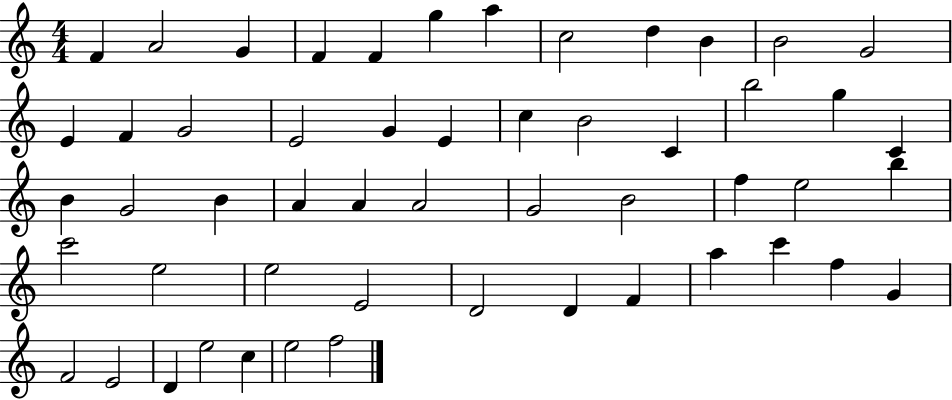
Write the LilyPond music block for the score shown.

{
  \clef treble
  \numericTimeSignature
  \time 4/4
  \key c \major
  f'4 a'2 g'4 | f'4 f'4 g''4 a''4 | c''2 d''4 b'4 | b'2 g'2 | \break e'4 f'4 g'2 | e'2 g'4 e'4 | c''4 b'2 c'4 | b''2 g''4 c'4 | \break b'4 g'2 b'4 | a'4 a'4 a'2 | g'2 b'2 | f''4 e''2 b''4 | \break c'''2 e''2 | e''2 e'2 | d'2 d'4 f'4 | a''4 c'''4 f''4 g'4 | \break f'2 e'2 | d'4 e''2 c''4 | e''2 f''2 | \bar "|."
}